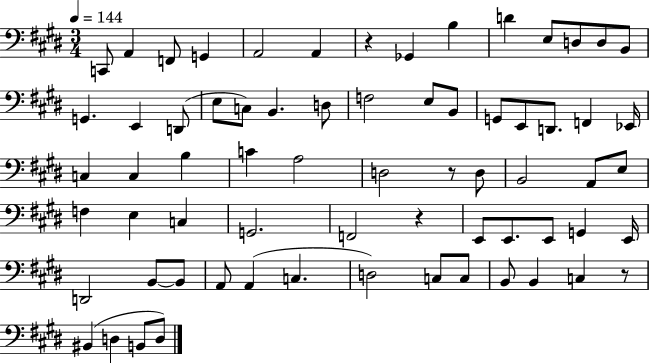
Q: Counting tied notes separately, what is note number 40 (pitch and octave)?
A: E3